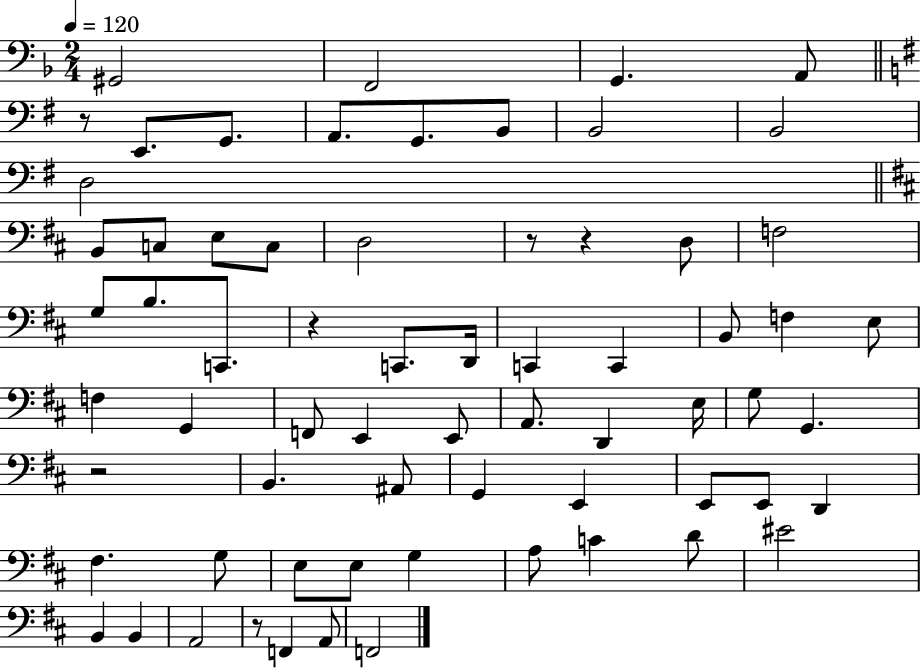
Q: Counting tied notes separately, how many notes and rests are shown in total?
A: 67